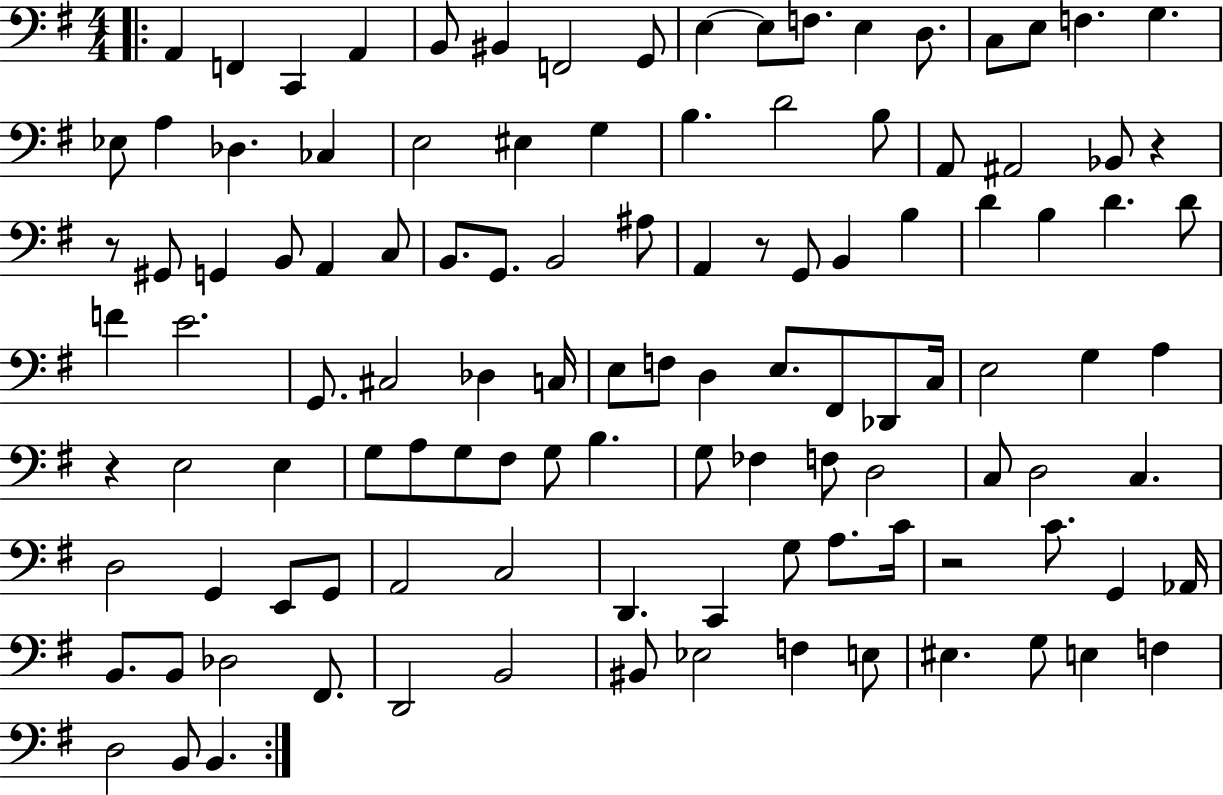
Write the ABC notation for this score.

X:1
T:
M:4/4
L:1/8
K:G clef=bass
|: A,,2 =F,,2 C,,2 A,,2 | B,, ^B,,2 =F,,4 G,, | E,2- E, =F,3/2 E,2 D,3/2 | C, E, =F,3 G,3 |
_E, A,2 _D,3 _C,2 | E,4 ^E,2 G,2 | B,3 D4 B, | A,, ^A,,4 _B,, z2 |
z ^G,, =G,,2 B,, A,,2 C, | B,,3/2 G,,3/2 B,,4 ^A, | A,,2 z G,, B,,2 B,2 | D2 B,2 D3 D |
=F2 E6 | G,,3/2 ^C,4 _D,2 =C,/2 | E, =F, D,2 E,3/2 ^F,, _D,, C,/2 | E,4 G,2 A,2 |
z2 E,4 E,2 | G, A, G, F, G, B,3 | G, _F,2 =F, D,4 | C, D,4 C,3 |
D,4 G,,2 E,, G,, | A,,4 C,4 | D,,3 C,,2 G, A,3/2 C/2 | z4 C3/2 G,,2 _A,,/2 |
B,,3/2 B,, _D,4 F,,3/2 | D,,4 B,,4 | ^B,, _E,4 =F,2 =E, | ^E,3 G, =E,2 =F,2 |
D,4 B,, B,,3 :|